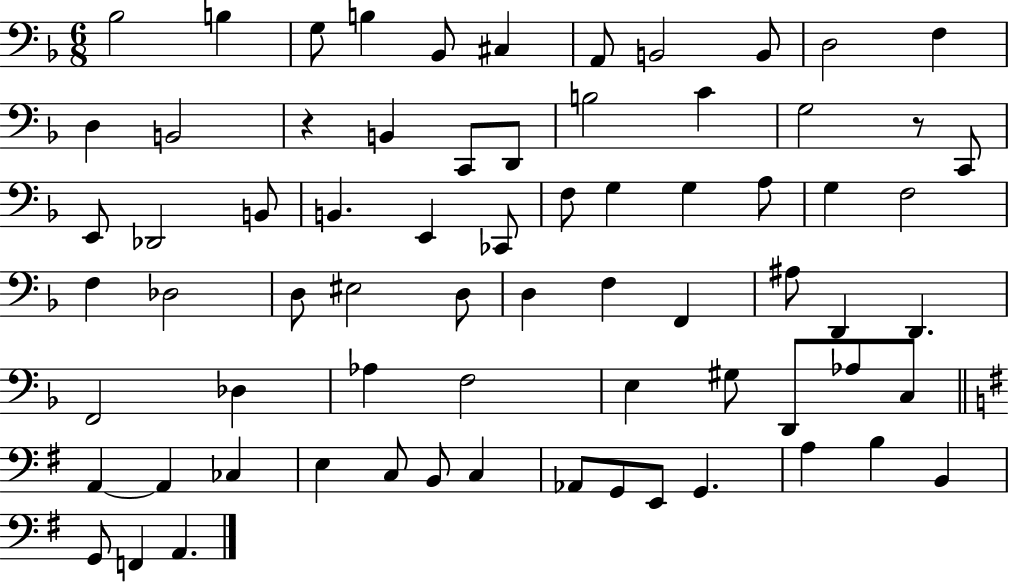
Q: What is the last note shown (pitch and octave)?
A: A2